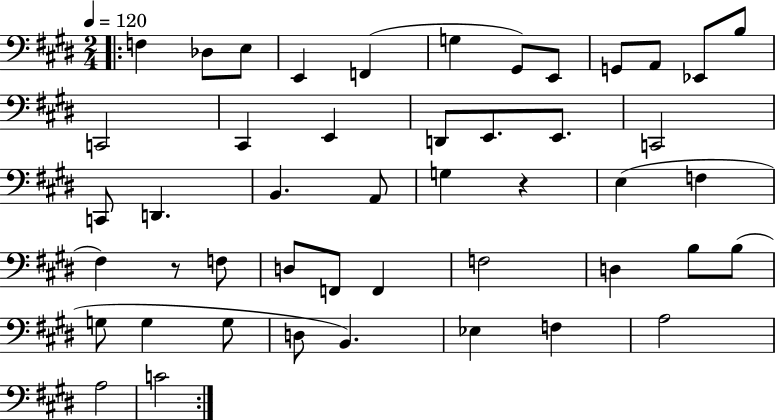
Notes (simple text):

F3/q Db3/e E3/e E2/q F2/q G3/q G#2/e E2/e G2/e A2/e Eb2/e B3/e C2/h C#2/q E2/q D2/e E2/e. E2/e. C2/h C2/e D2/q. B2/q. A2/e G3/q R/q E3/q F3/q F#3/q R/e F3/e D3/e F2/e F2/q F3/h D3/q B3/e B3/e G3/e G3/q G3/e D3/e B2/q. Eb3/q F3/q A3/h A3/h C4/h